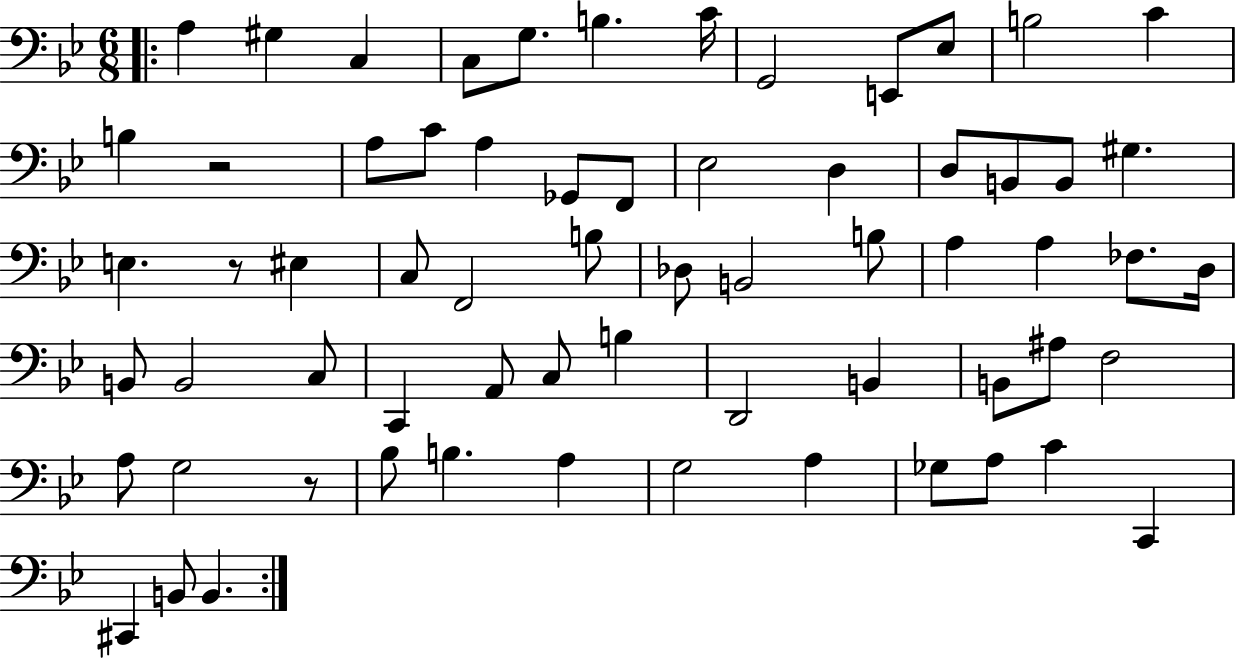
{
  \clef bass
  \numericTimeSignature
  \time 6/8
  \key bes \major
  \repeat volta 2 { \bar ".|:" a4 gis4 c4 | c8 g8. b4. c'16 | g,2 e,8 ees8 | b2 c'4 | \break b4 r2 | a8 c'8 a4 ges,8 f,8 | ees2 d4 | d8 b,8 b,8 gis4. | \break e4. r8 eis4 | c8 f,2 b8 | des8 b,2 b8 | a4 a4 fes8. d16 | \break b,8 b,2 c8 | c,4 a,8 c8 b4 | d,2 b,4 | b,8 ais8 f2 | \break a8 g2 r8 | bes8 b4. a4 | g2 a4 | ges8 a8 c'4 c,4 | \break cis,4 b,8 b,4. | }
}